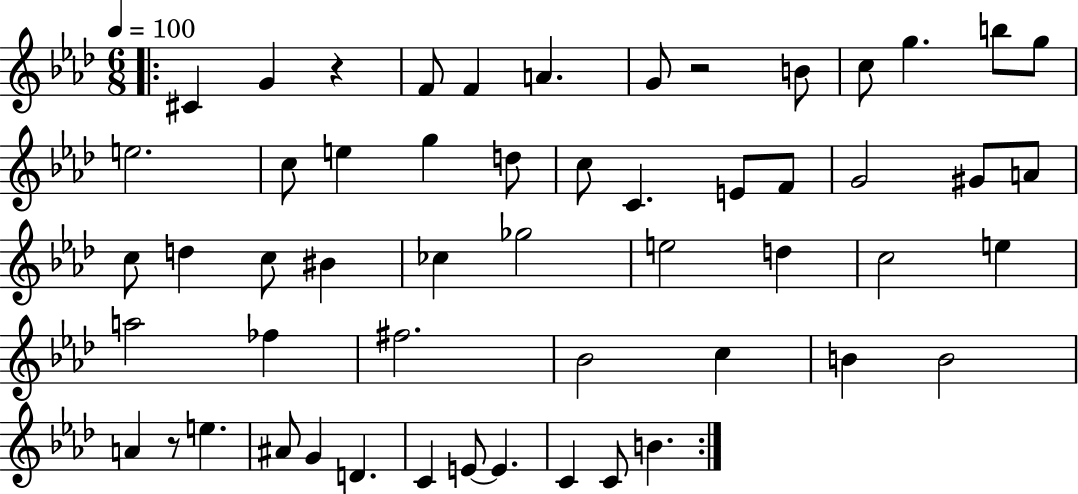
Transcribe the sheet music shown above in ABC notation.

X:1
T:
M:6/8
L:1/8
Q:1/4=100
K:Ab
|: ^C2 G2 z2 | F F2 =A3 | G z4 =B | c g3 =b g |
=e6 | c =e2 g2 =d | c C3 =E F | G4 ^G =A |
c =d2 c ^B2 | _c2 _g4 | =e4 =d2 | c4 =e2 |
=a4 _f2 | ^f6 | B4 c2 | =B2 =B4 |
=A2 z =e3 | ^A G2 =D3 | C2 =E- =E3 | C2 C =B3 :|